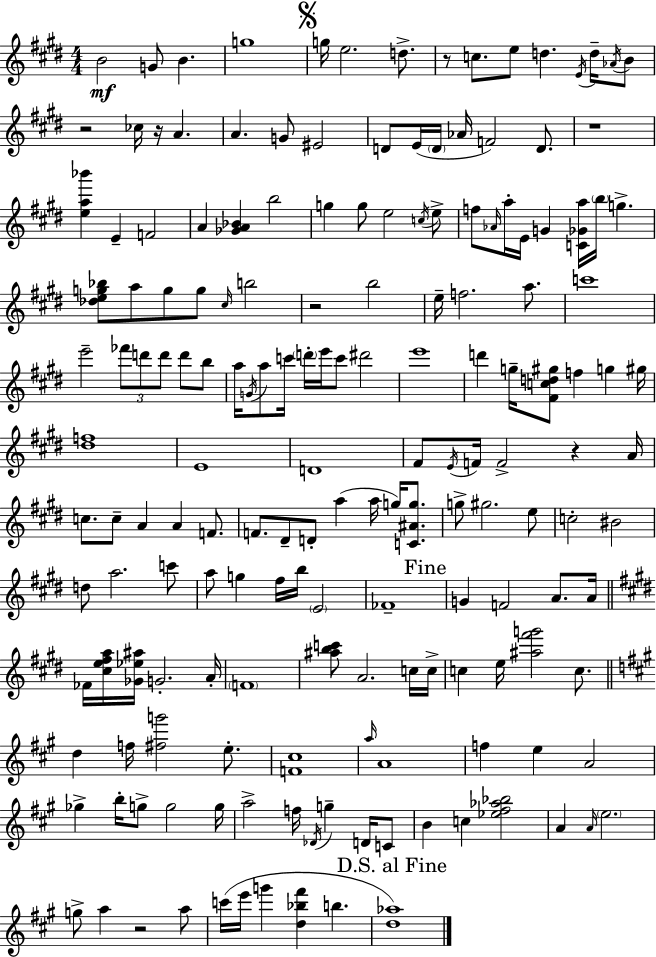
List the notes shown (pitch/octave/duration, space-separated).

B4/h G4/e B4/q. G5/w G5/s E5/h. D5/e. R/e C5/e. E5/e D5/q. {E4/s} D5/s {Ab4/s} B4/e R/h Cb5/s R/s A4/q. A4/q. G4/e E#4/h D4/e E4/s D4/s Ab4/s F4/h D4/e. R/w [E5,A5,Bb6]/q E4/q F4/h A4/q [Gb4,A4,Bb4]/q B5/h G5/q G5/e E5/h {C5/s} E5/e F5/e {Ab4/s} A5/s E4/s G4/q [C4,Gb4,A5]/s B5/s G5/q. [Db5,E5,G5,Bb5]/e A5/e G5/e G5/e {C#5/s} B5/h R/h B5/h E5/s F5/h. A5/e. C6/w E6/h 3(Fb6/e D6/e D6/e) D6/e B5/e A5/s {G4/s} A5/e C6/s D6/s E6/s C6/e D#6/h E6/w D6/q G5/s [F#4,C5,D5,G#5]/e F5/q G5/q G#5/s [D#5,F5]/w E4/w D4/w F#4/e {E4/s} F4/s F4/h R/q A4/s C5/e. C5/e A4/q A4/q F4/e. F4/e. D#4/e D4/e A5/q A5/s G5/s [C4,A#4,G5]/e. G5/e G#5/h. E5/e C5/h B#4/h D5/e A5/h. C6/e A5/e G5/q F#5/s B5/s E4/h Fb4/w G4/q F4/h A4/e. A4/s Fb4/s [C#5,E5,F#5,A5]/s [Gb4,Eb5,A#5]/s G4/h. A4/s F4/w [A#5,B5,C6]/e A4/h. C5/s C5/s C5/q E5/s [A#5,F#6,G6]/h C5/e. D5/q F5/s [F#5,G6]/h E5/e. [F4,C#5]/w {A5/s} A4/w F5/q E5/q A4/h Gb5/q B5/s G5/e G5/h G5/s A5/h F5/s {Db4/s} G5/q D4/s C4/e B4/q C5/q [Eb5,F#5,Ab5,Bb5]/h A4/q {A4/s} E5/h. G5/e A5/q R/h A5/e C6/s E6/s G6/q [D5,Bb5,F#6]/q B5/q. [D5,Ab5]/w